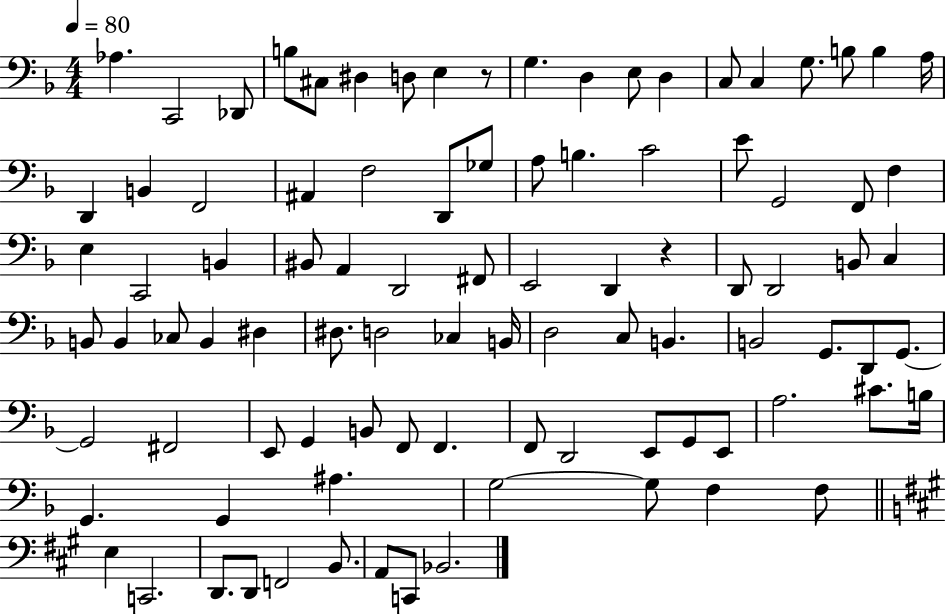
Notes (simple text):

Ab3/q. C2/h Db2/e B3/e C#3/e D#3/q D3/e E3/q R/e G3/q. D3/q E3/e D3/q C3/e C3/q G3/e. B3/e B3/q A3/s D2/q B2/q F2/h A#2/q F3/h D2/e Gb3/e A3/e B3/q. C4/h E4/e G2/h F2/e F3/q E3/q C2/h B2/q B#2/e A2/q D2/h F#2/e E2/h D2/q R/q D2/e D2/h B2/e C3/q B2/e B2/q Cb3/e B2/q D#3/q D#3/e. D3/h Cb3/q B2/s D3/h C3/e B2/q. B2/h G2/e. D2/e G2/e. G2/h F#2/h E2/e G2/q B2/e F2/e F2/q. F2/e D2/h E2/e G2/e E2/e A3/h. C#4/e. B3/s G2/q. G2/q A#3/q. G3/h G3/e F3/q F3/e E3/q C2/h. D2/e. D2/e F2/h B2/e. A2/e C2/e Bb2/h.